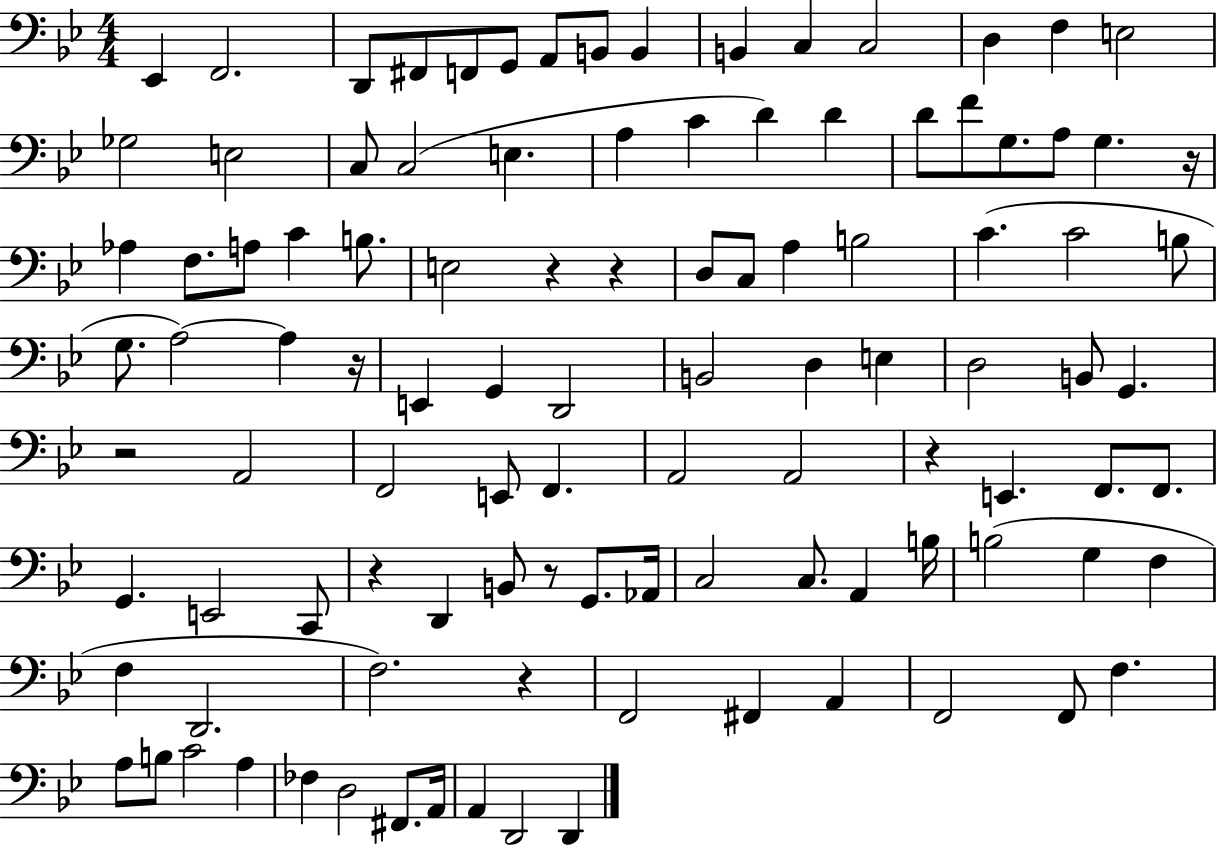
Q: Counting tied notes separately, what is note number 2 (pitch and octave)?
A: F2